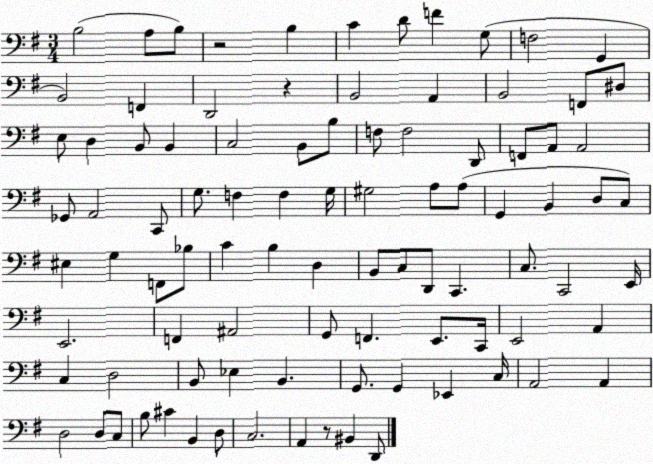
X:1
T:
M:3/4
L:1/8
K:G clef=bass
(B,4 A, B,) | z4 B,2 | C2 D =F2 (G, | =F,4 G,,2 |
B,,4) =F,,2 | D,,4 z2 | B,,4 A,,2 | B,,4 =F,, ^D, |
E, D,2 B,, B,,2 | C,4 B,, B, | =F, =F,4 D,, | =F,, A,, A,,4 |
_G,, A,,4 C,, | G,3/2 =F,2 =F,2 G,/2 | ^G,4 A, (A, | G,,2 B,,2 D, C,) |
^E,2 G,2 =F,, _B, | C2 B,2 D,2 | B,, C, D,, C,,3 | C,3/2 C,,4 E,,/2 |
E,,6 | =F,,2 ^A,,4 | G,, =F,,3 E,,3/2 C,,/2 | E,,4 A,,2 |
C,2 D,4 | B,, _E,2 B,,3 | G,,3/2 G,,2 _E,,2 C,/2 | A,,4 A,,2 |
D,4 D, C, | B, ^C2 B,,2 D, | C,6 | A,,2 z ^B,,2 D,, |]